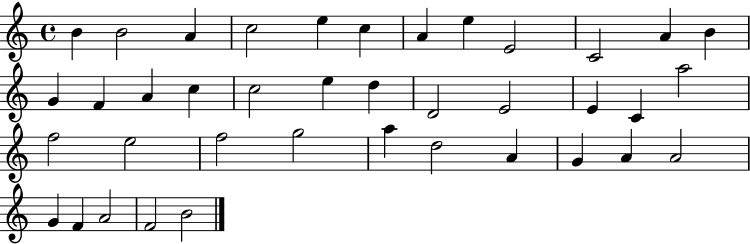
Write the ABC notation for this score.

X:1
T:
M:C
L:1/8
K:C
B2 B4 A2 | c4 e2 c2 | A2 e2 E4 | C4 A2 B2 |
G2 F2 A2 c2 | c4 e2 d2 | D4 E4 | E2 C2 a4 |
f4 e4 | f4 g4 | a2 d4 A2 | G2 A2 A4 |
G2 F2 A4 | F4 B4 |]